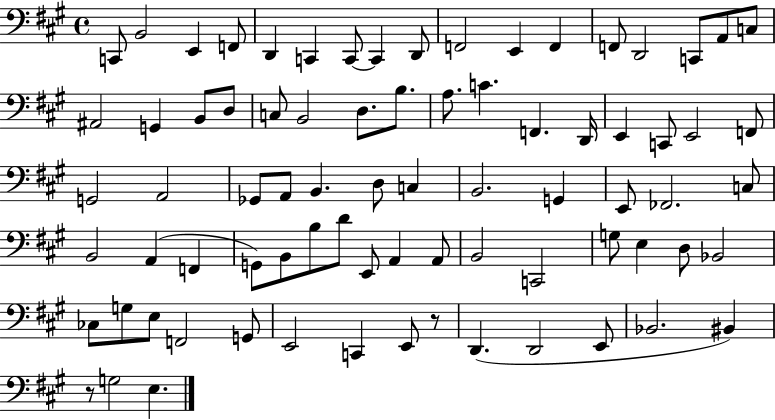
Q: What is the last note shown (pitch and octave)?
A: E3